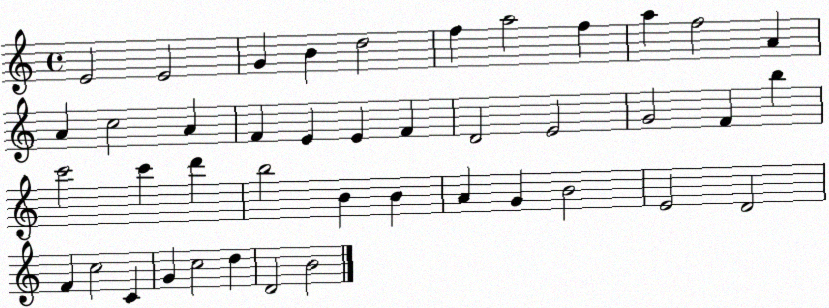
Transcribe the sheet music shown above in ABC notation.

X:1
T:
M:C
L:1/8
K:C
E4 E4 | G2 B2 d4 | f2 a4 f2 | a2 f4 A2 |
A2 c4 A2 | F2 E2 E2 F2 | D4 E4 | G4 F2 b2 |
c'4 c'2 d'2 | b4 B2 B2 | A2 G2 B4 | E4 D4 |
F2 c4 C2 | G2 c4 d2 | D4 B4 |]